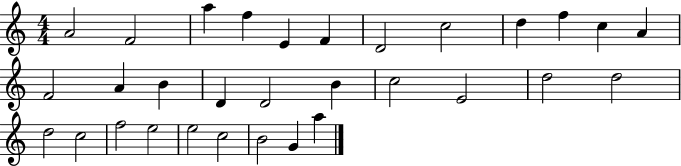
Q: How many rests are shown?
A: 0